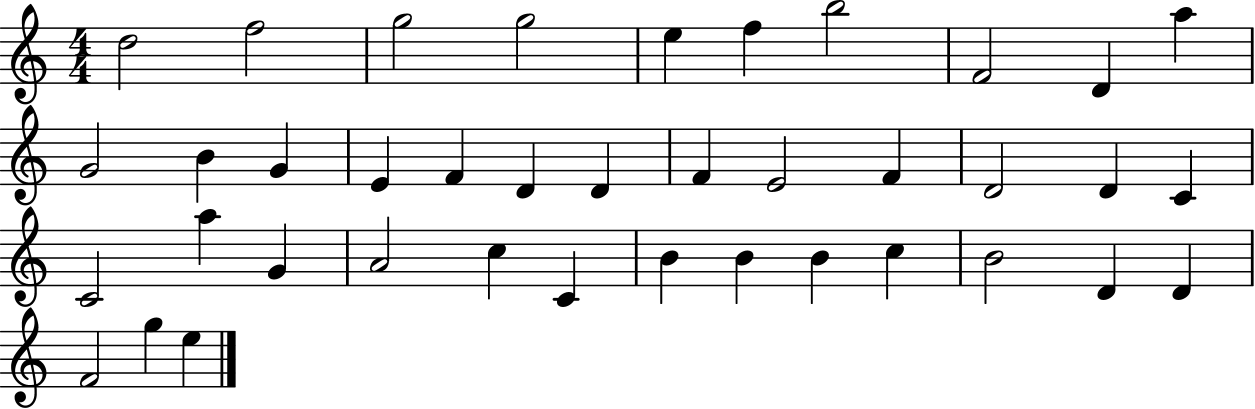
{
  \clef treble
  \numericTimeSignature
  \time 4/4
  \key c \major
  d''2 f''2 | g''2 g''2 | e''4 f''4 b''2 | f'2 d'4 a''4 | \break g'2 b'4 g'4 | e'4 f'4 d'4 d'4 | f'4 e'2 f'4 | d'2 d'4 c'4 | \break c'2 a''4 g'4 | a'2 c''4 c'4 | b'4 b'4 b'4 c''4 | b'2 d'4 d'4 | \break f'2 g''4 e''4 | \bar "|."
}